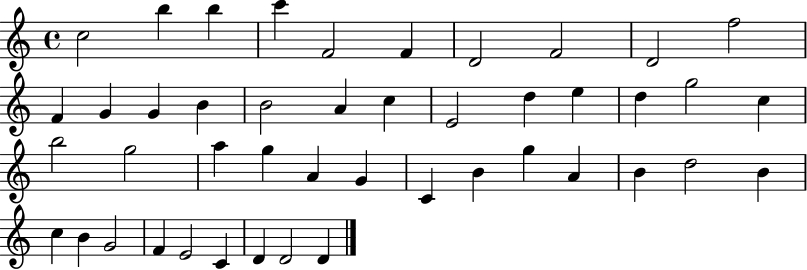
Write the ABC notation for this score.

X:1
T:
M:C
L:1/8
K:C
c4 b2 b2 | c'2 F4 F2 | D4 F4 | D4 f4 |
F2 G2 G2 B2 | B4 A2 c2 | E4 d2 e2 | d2 g4 c2 |
b4 g4 | a2 g2 A2 G2 | C2 B2 g2 A2 | B2 d4 B2 |
c2 B2 G4 | F2 E4 C2 | D2 D4 D2 |]